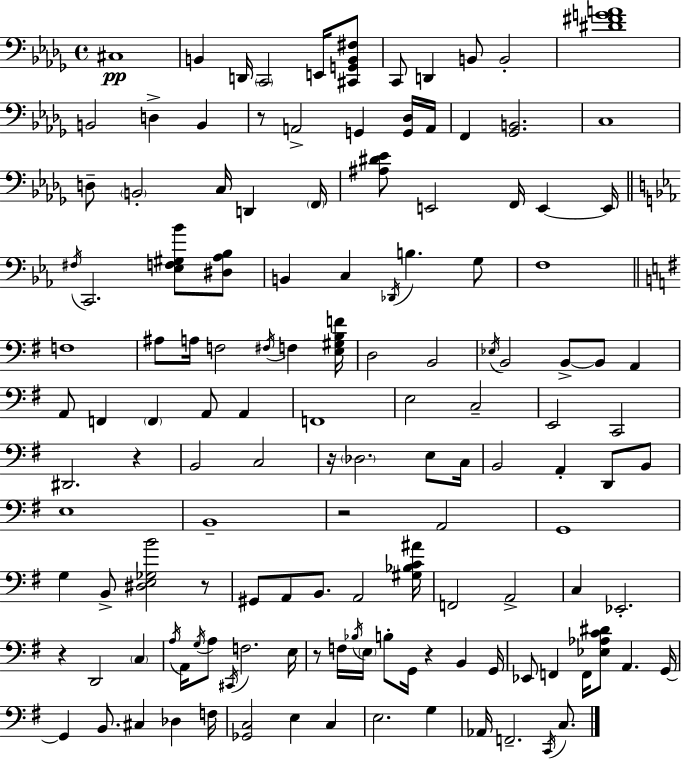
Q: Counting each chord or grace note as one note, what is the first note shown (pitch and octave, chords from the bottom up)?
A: C#3